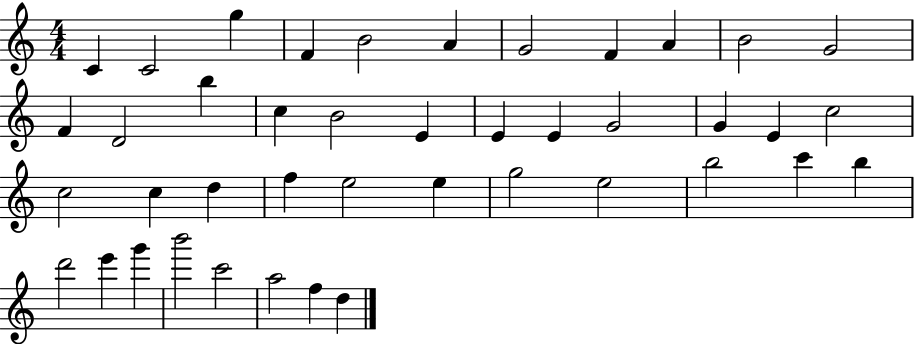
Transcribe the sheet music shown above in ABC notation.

X:1
T:
M:4/4
L:1/8
K:C
C2 C4 g2 | F2 B4 A2 | G4 F2 A2 | B4 G4 |
F2 D4 b2 | c2 B4 E2 | E2 E2 G4 | G2 E2 c4 |
c4 c2 d2 | f2 e4 e2 | g4 e4 | b4 c'2 b2 |
d'4 e'2 g'2 | b'4 c'4 | a4 f2 d2 |]